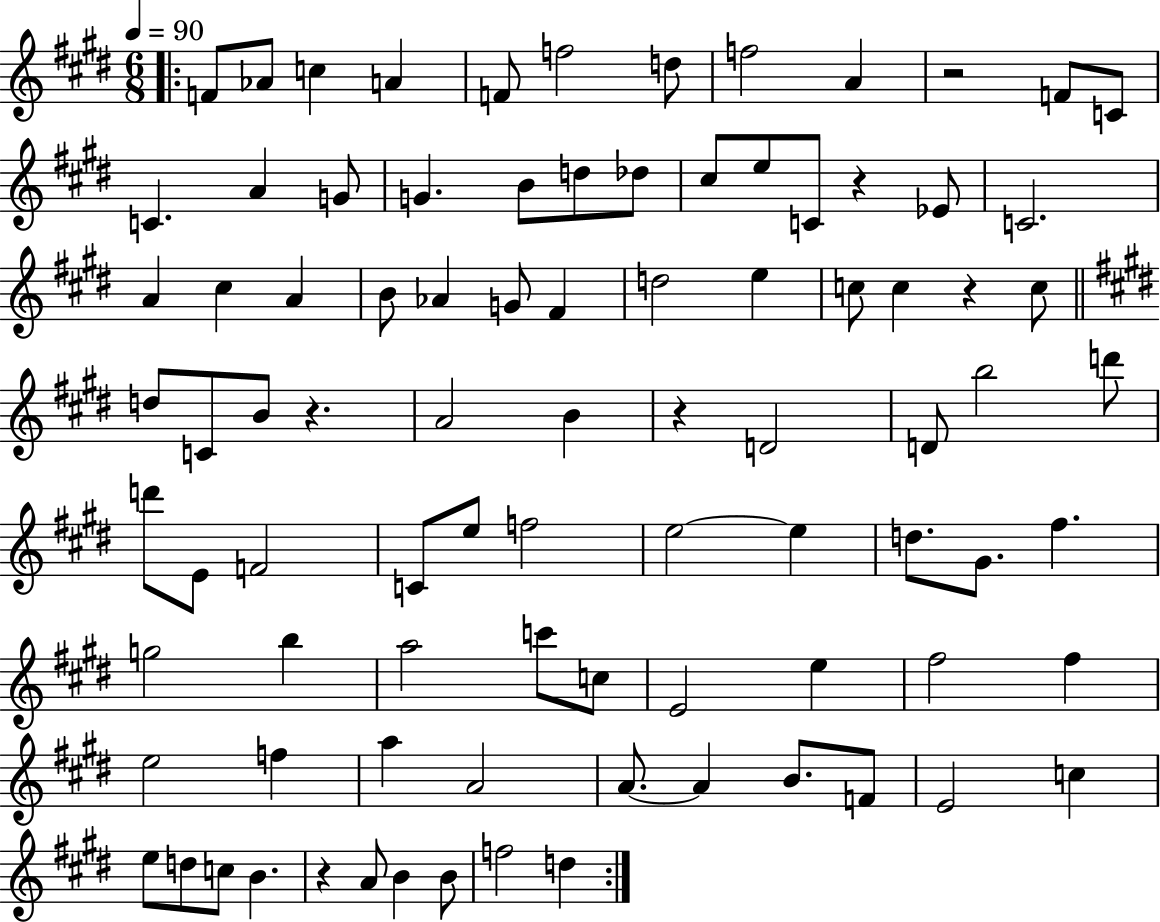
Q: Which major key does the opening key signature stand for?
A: E major